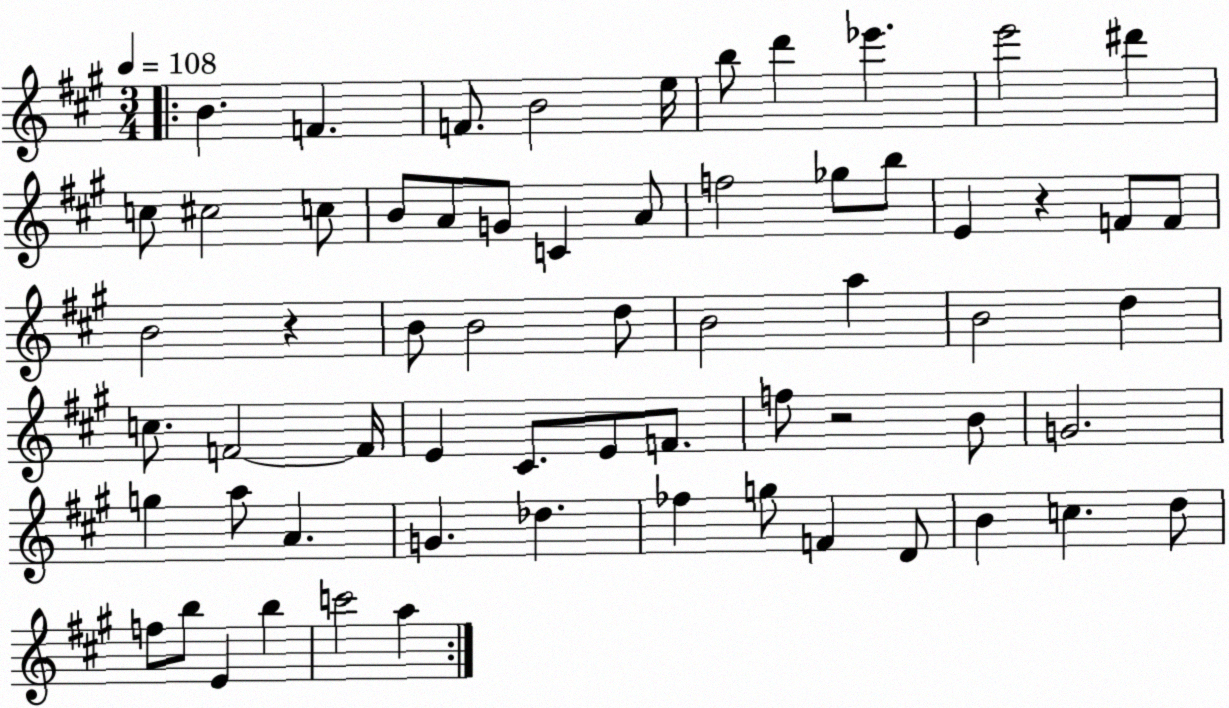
X:1
T:
M:3/4
L:1/8
Q:1/4=108
K:A
|: B3 =F3 | =F3/2 B4 e/2 | b d'2 _e'3 | e'4 ^d'2 |
=c ^c4 =c | B A =G =C2 A | =f4 _g b | E2 z2 =F =F |
B4 z2 | B B4 d | B4 a2 | B4 d2 |
=c3/2 =F4- =F/2 | E2 C3/2 E =F3/2 | =f z4 B | =G6 |
=g2 a A3 | =G3 _d3 | _f2 =g =F2 D | B2 =c3 d |
=f b E2 b2 | =c'4 a2 :|